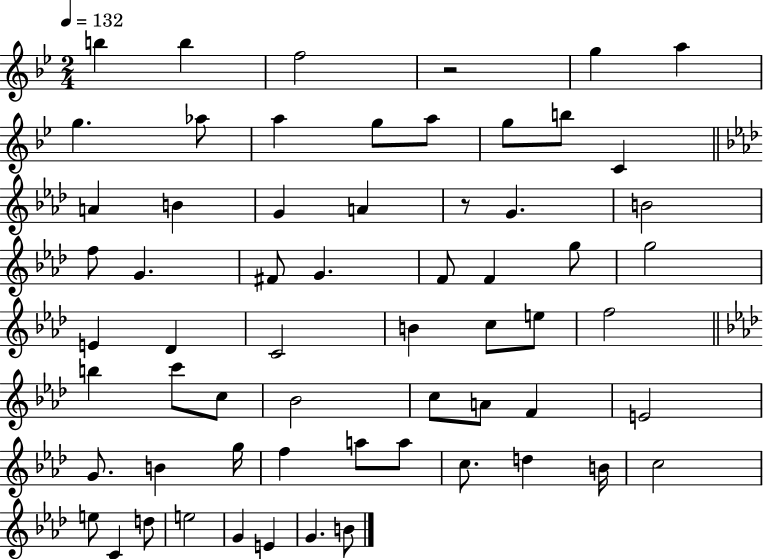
B5/q B5/q F5/h R/h G5/q A5/q G5/q. Ab5/e A5/q G5/e A5/e G5/e B5/e C4/q A4/q B4/q G4/q A4/q R/e G4/q. B4/h F5/e G4/q. F#4/e G4/q. F4/e F4/q G5/e G5/h E4/q Db4/q C4/h B4/q C5/e E5/e F5/h B5/q C6/e C5/e Bb4/h C5/e A4/e F4/q E4/h G4/e. B4/q G5/s F5/q A5/e A5/e C5/e. D5/q B4/s C5/h E5/e C4/q D5/e E5/h G4/q E4/q G4/q. B4/e